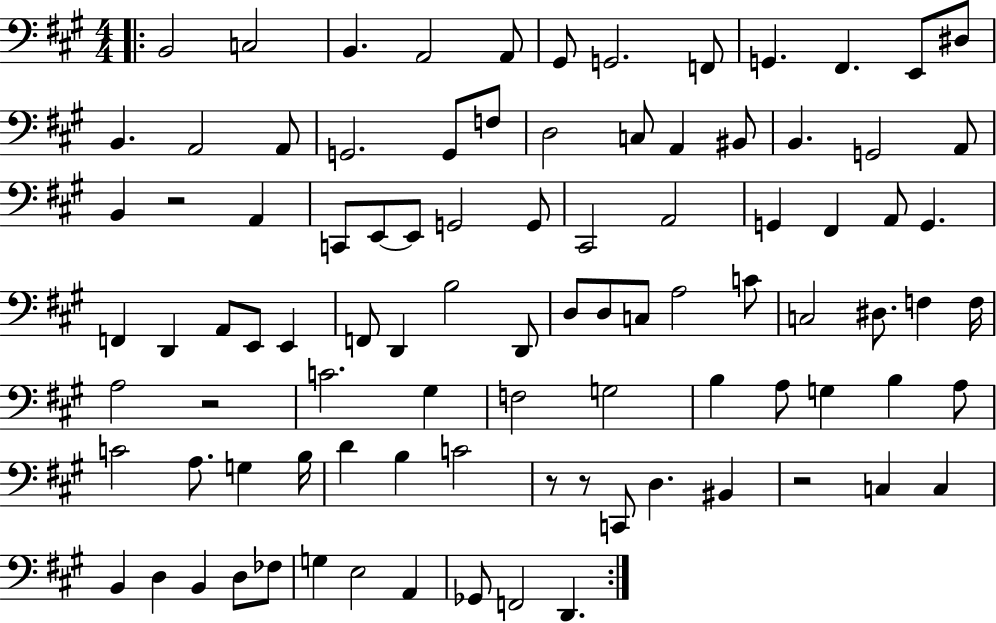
B2/h C3/h B2/q. A2/h A2/e G#2/e G2/h. F2/e G2/q. F#2/q. E2/e D#3/e B2/q. A2/h A2/e G2/h. G2/e F3/e D3/h C3/e A2/q B#2/e B2/q. G2/h A2/e B2/q R/h A2/q C2/e E2/e E2/e G2/h G2/e C#2/h A2/h G2/q F#2/q A2/e G2/q. F2/q D2/q A2/e E2/e E2/q F2/e D2/q B3/h D2/e D3/e D3/e C3/e A3/h C4/e C3/h D#3/e. F3/q F3/s A3/h R/h C4/h. G#3/q F3/h G3/h B3/q A3/e G3/q B3/q A3/e C4/h A3/e. G3/q B3/s D4/q B3/q C4/h R/e R/e C2/e D3/q. B#2/q R/h C3/q C3/q B2/q D3/q B2/q D3/e Fb3/e G3/q E3/h A2/q Gb2/e F2/h D2/q.